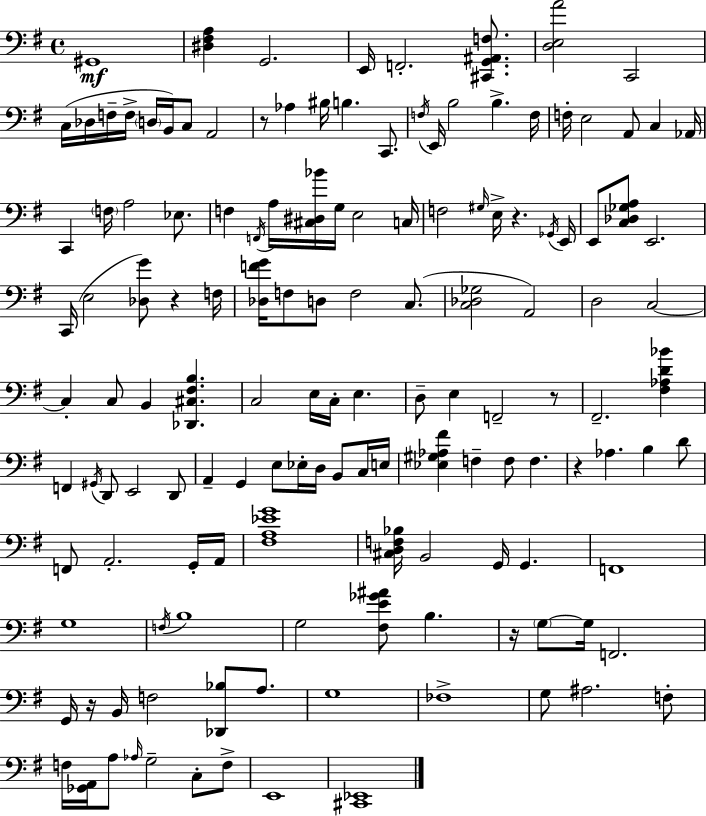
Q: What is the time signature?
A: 4/4